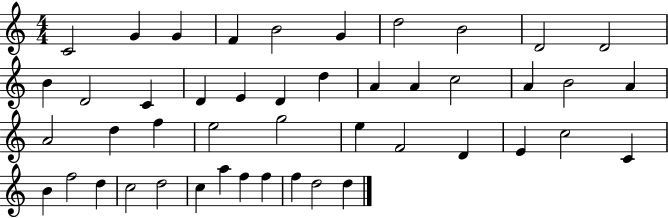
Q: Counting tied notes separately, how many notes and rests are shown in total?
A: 46